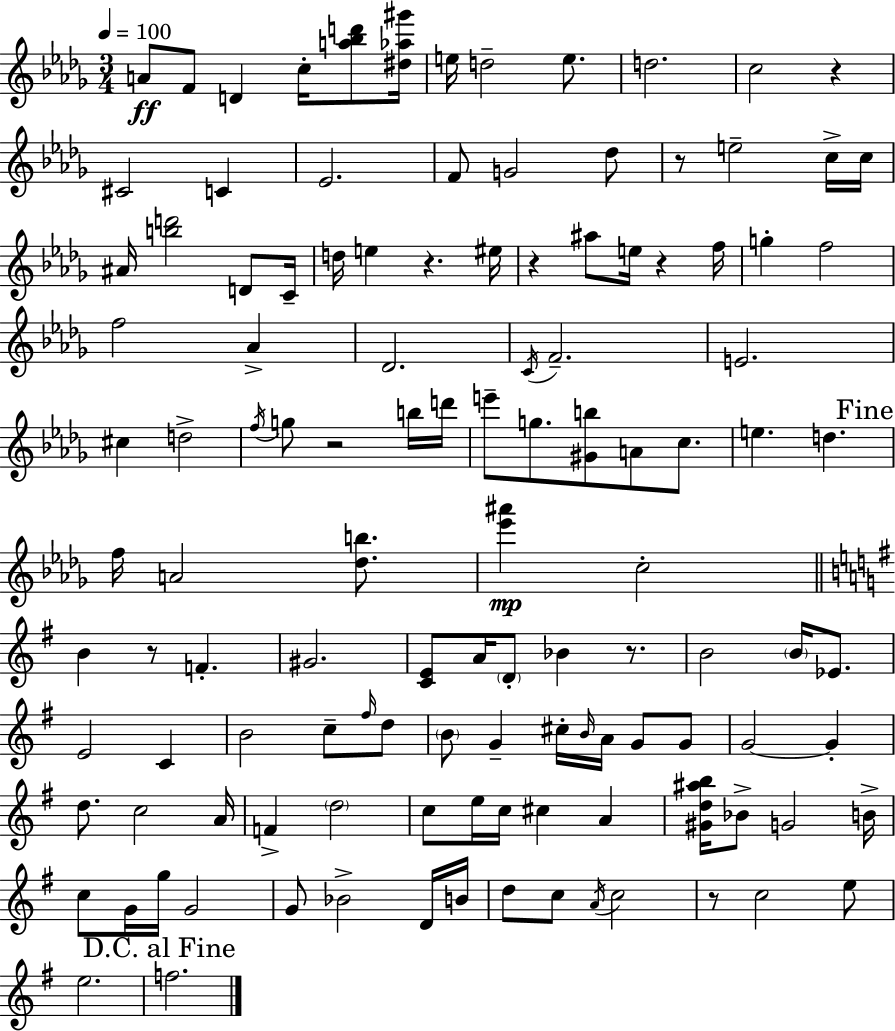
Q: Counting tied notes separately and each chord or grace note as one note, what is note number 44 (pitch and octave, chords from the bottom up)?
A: D6